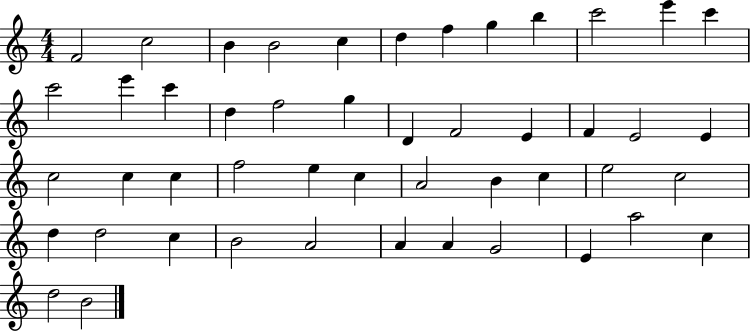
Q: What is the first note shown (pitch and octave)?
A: F4